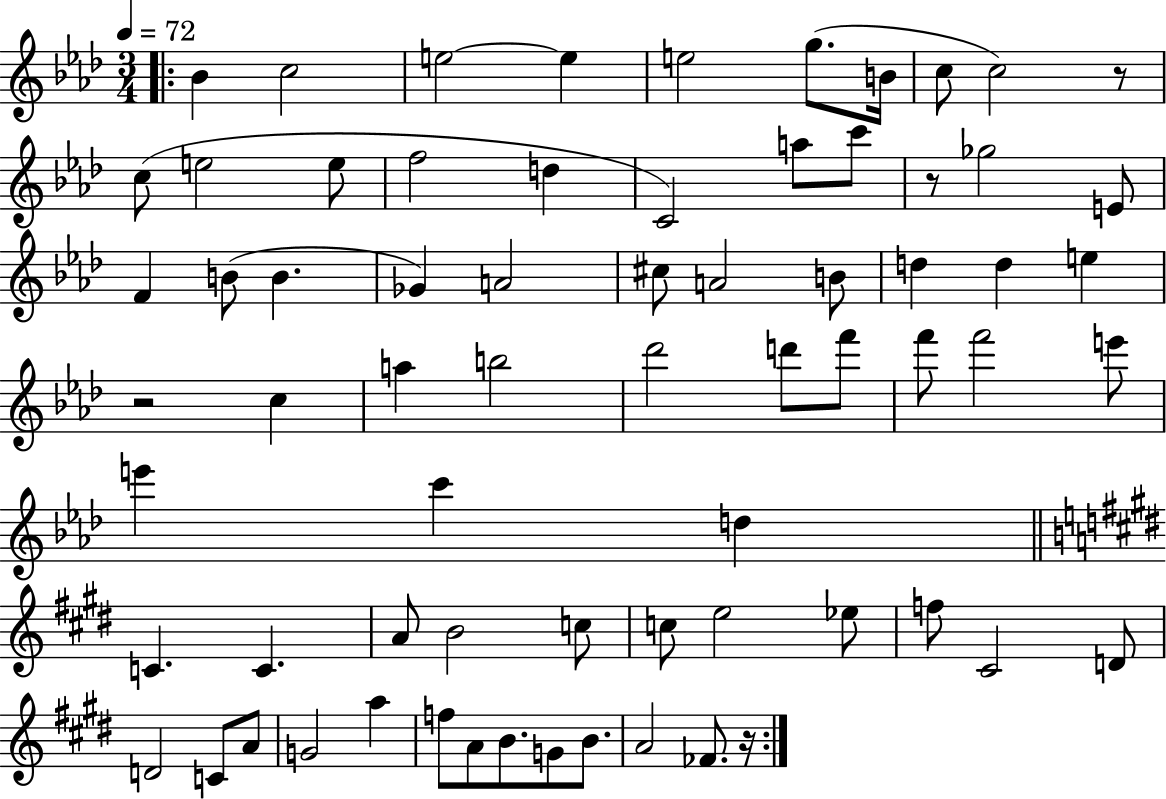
{
  \clef treble
  \numericTimeSignature
  \time 3/4
  \key aes \major
  \tempo 4 = 72
  \repeat volta 2 { \bar ".|:" bes'4 c''2 | e''2~ e''4 | e''2 g''8.( b'16 | c''8 c''2) r8 | \break c''8( e''2 e''8 | f''2 d''4 | c'2) a''8 c'''8 | r8 ges''2 e'8 | \break f'4 b'8( b'4. | ges'4) a'2 | cis''8 a'2 b'8 | d''4 d''4 e''4 | \break r2 c''4 | a''4 b''2 | des'''2 d'''8 f'''8 | f'''8 f'''2 e'''8 | \break e'''4 c'''4 d''4 | \bar "||" \break \key e \major c'4. c'4. | a'8 b'2 c''8 | c''8 e''2 ees''8 | f''8 cis'2 d'8 | \break d'2 c'8 a'8 | g'2 a''4 | f''8 a'8 b'8. g'8 b'8. | a'2 fes'8. r16 | \break }
}